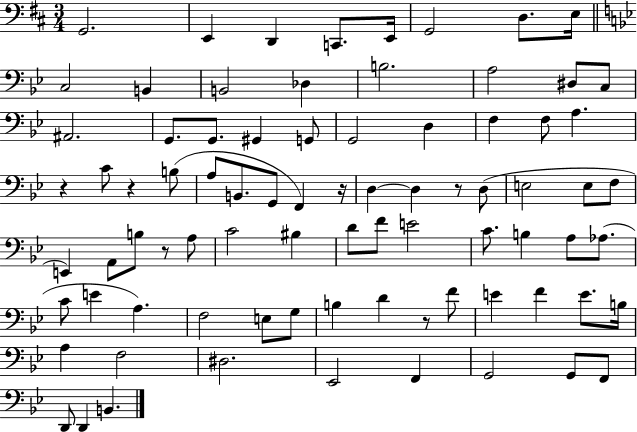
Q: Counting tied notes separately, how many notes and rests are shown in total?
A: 81